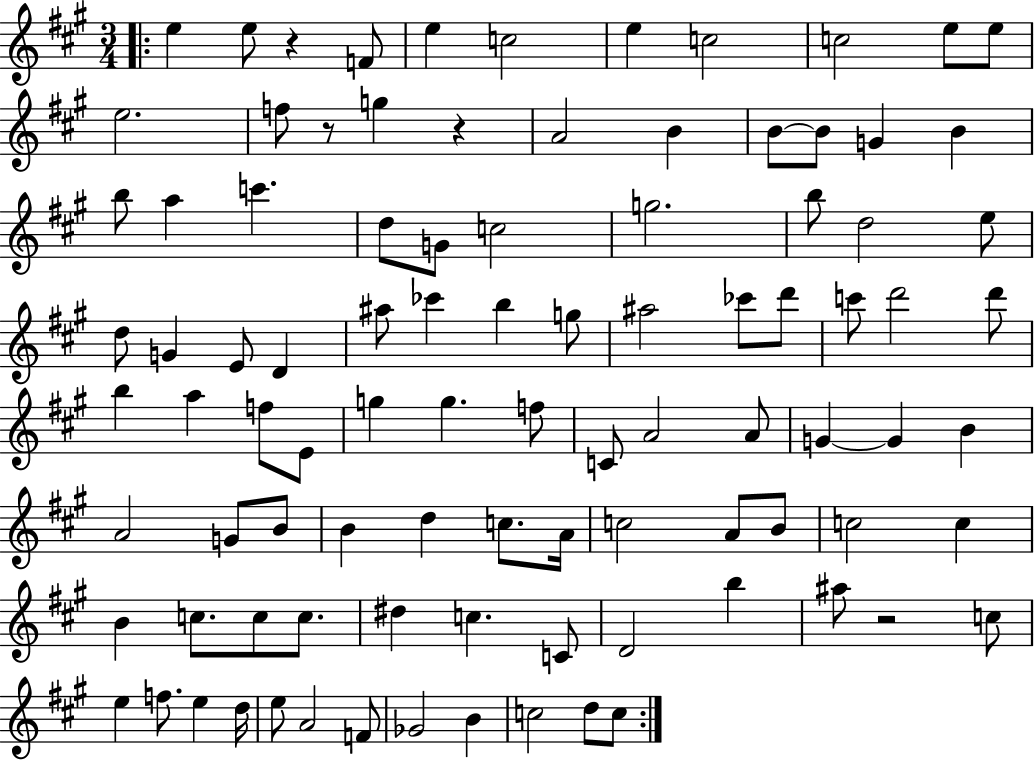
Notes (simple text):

E5/q E5/e R/q F4/e E5/q C5/h E5/q C5/h C5/h E5/e E5/e E5/h. F5/e R/e G5/q R/q A4/h B4/q B4/e B4/e G4/q B4/q B5/e A5/q C6/q. D5/e G4/e C5/h G5/h. B5/e D5/h E5/e D5/e G4/q E4/e D4/q A#5/e Cb6/q B5/q G5/e A#5/h Cb6/e D6/e C6/e D6/h D6/e B5/q A5/q F5/e E4/e G5/q G5/q. F5/e C4/e A4/h A4/e G4/q G4/q B4/q A4/h G4/e B4/e B4/q D5/q C5/e. A4/s C5/h A4/e B4/e C5/h C5/q B4/q C5/e. C5/e C5/e. D#5/q C5/q. C4/e D4/h B5/q A#5/e R/h C5/e E5/q F5/e. E5/q D5/s E5/e A4/h F4/e Gb4/h B4/q C5/h D5/e C5/e